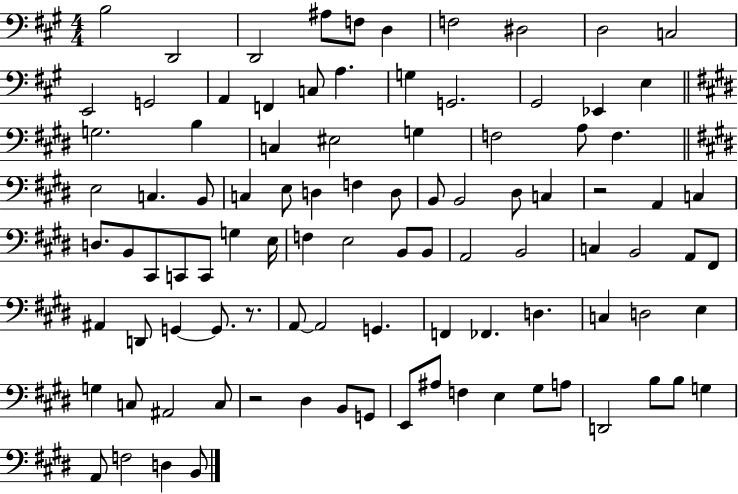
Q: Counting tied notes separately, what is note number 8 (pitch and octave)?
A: D#3